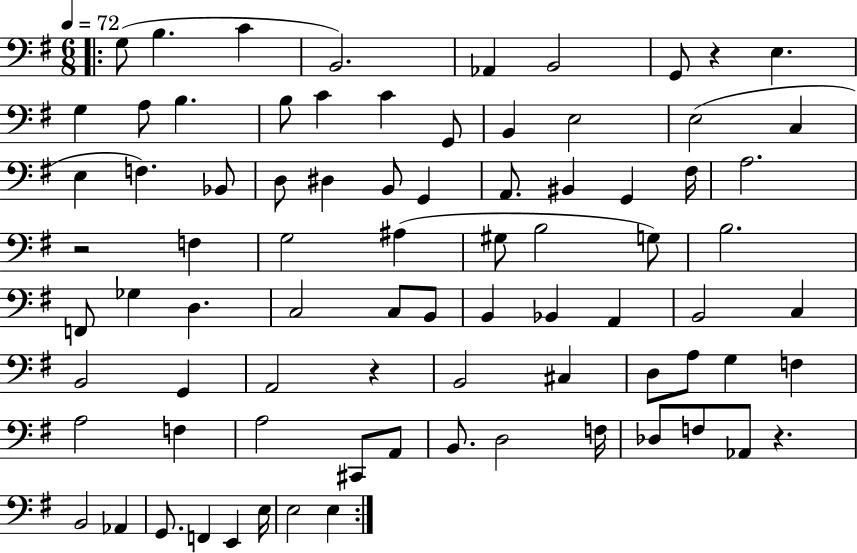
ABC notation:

X:1
T:
M:6/8
L:1/8
Q:1/4=72
K:G clef=bass
|: (G, B,3 C2 | B,,6) | _A,,2 B,,4 | G,, z2 E,3 |
G,2 A, B,3 | B, C2 C2 G,, | B,,2 E,4 | (E,4 C,2 |
E,2 =F,3) _B,, | D, ^D,2 B,, G,,2 | A,,3/2 ^B,,2 G,,2 F,/2 | A,6 |
z4 =F,2 | G,4 (^A,2 | ^G, B,4 =G,) | B,6 |
=F,, _G,2 D,3 | C,4 C, B,, | B,,2 _B,,2 A,,2 | B,,4 C,2 |
B,,4 G,,2 | A,,4 z2 | B,,4 ^C,2 | D, A, G,2 =F,2 |
A,4 =F,2 | A,4 ^C,, A,, | B,,3/2 D,4 =F,/2 | _D, =F, _A,, z3 |
B,,4 _A,,2 | G,,3/2 =F,,2 E,,2 E,/2 | E,4 E,2 :|